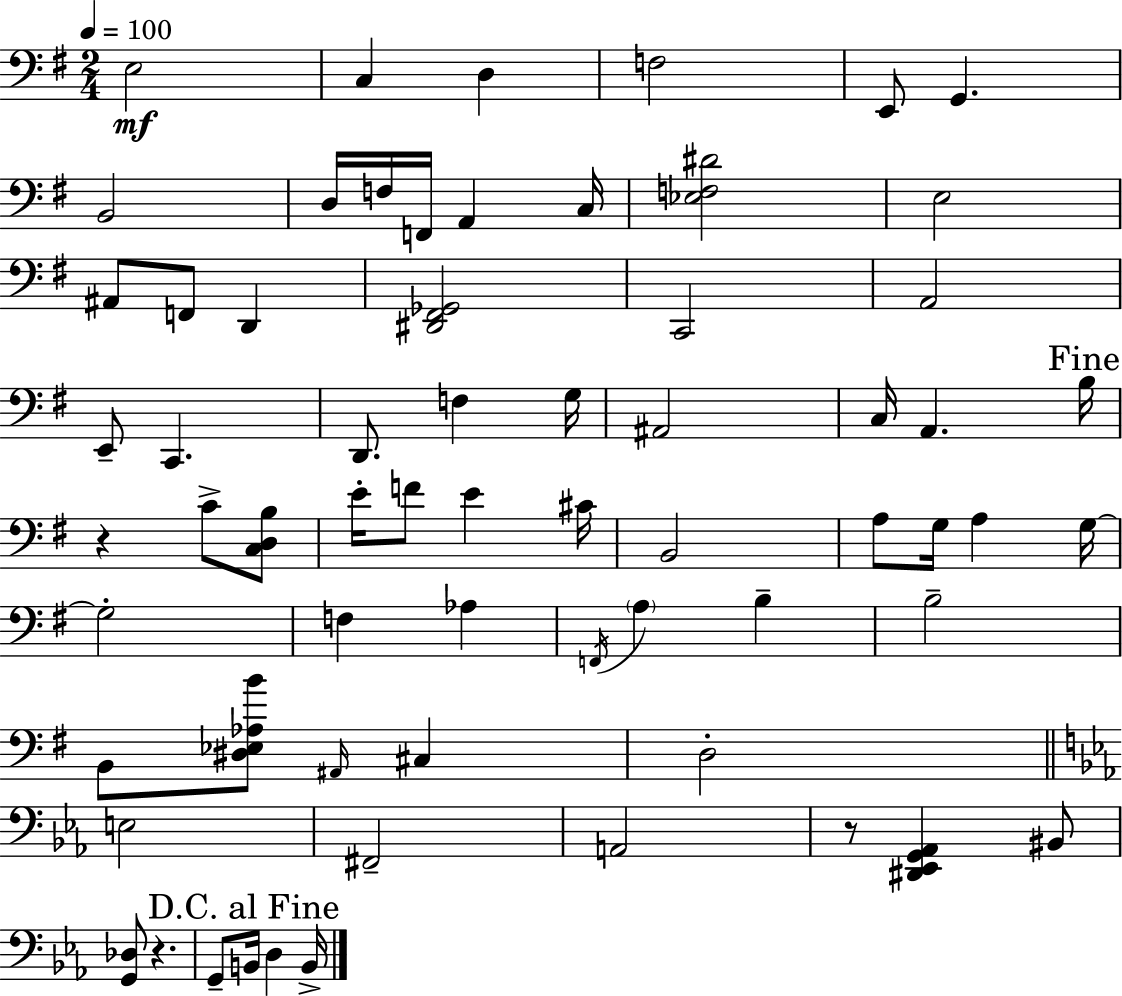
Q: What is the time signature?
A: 2/4